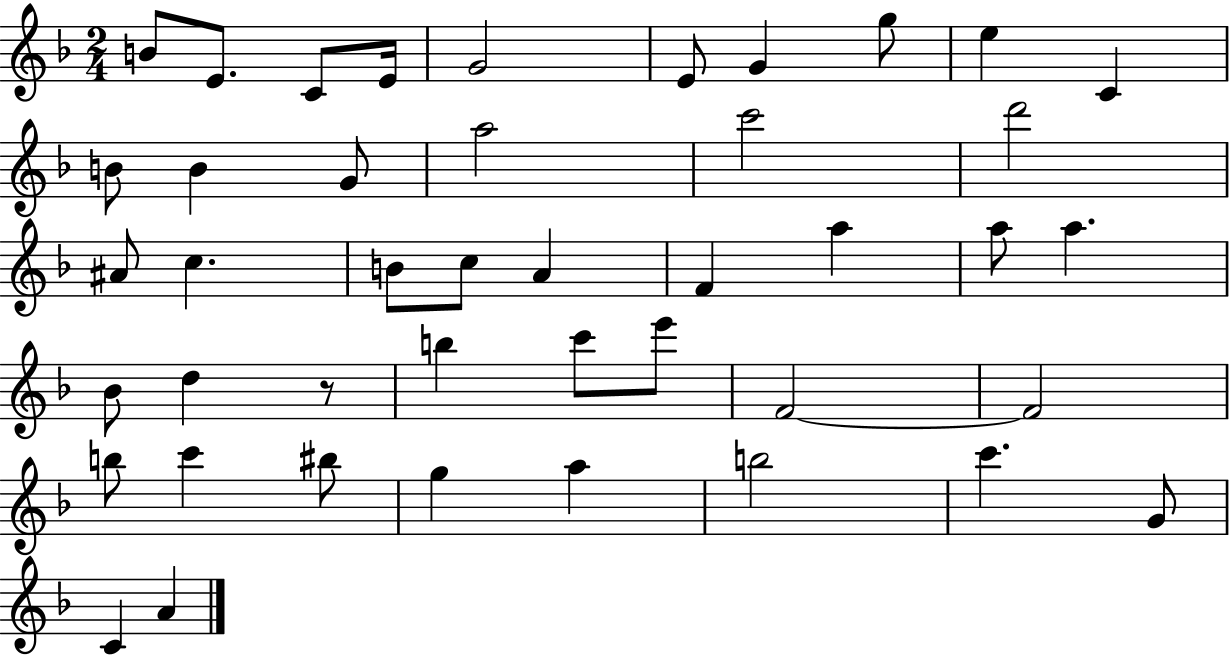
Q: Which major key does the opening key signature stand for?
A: F major